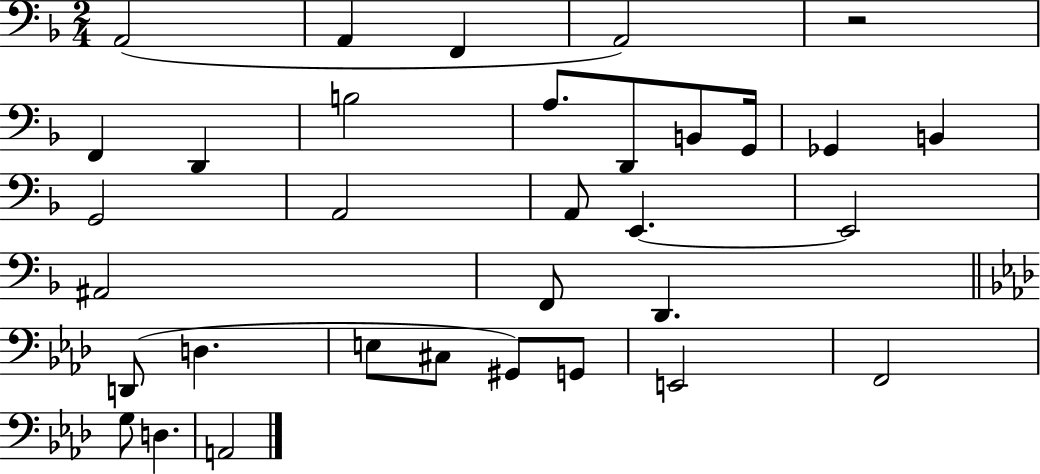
{
  \clef bass
  \numericTimeSignature
  \time 2/4
  \key f \major
  a,2( | a,4 f,4 | a,2) | r2 | \break f,4 d,4 | b2 | a8. d,8 b,8 g,16 | ges,4 b,4 | \break g,2 | a,2 | a,8 e,4.~ | e,2 | \break ais,2 | f,8 d,4. | \bar "||" \break \key f \minor d,8( d4. | e8 cis8 gis,8) g,8 | e,2 | f,2 | \break g8 d4. | a,2 | \bar "|."
}